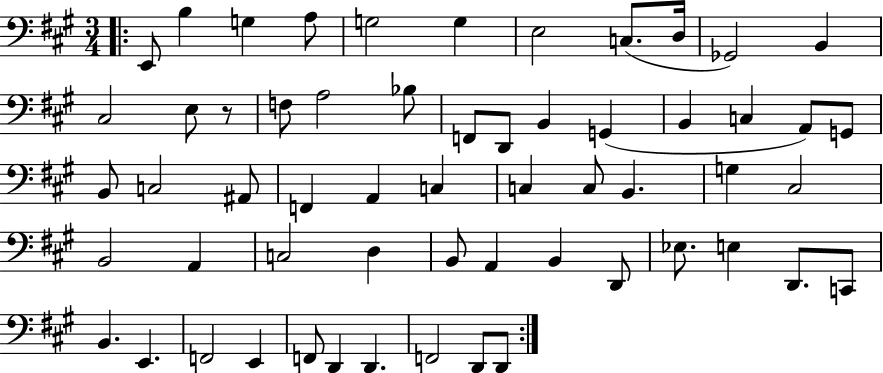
{
  \clef bass
  \numericTimeSignature
  \time 3/4
  \key a \major
  \repeat volta 2 { \bar ".|:" e,8 b4 g4 a8 | g2 g4 | e2 c8.( d16 | ges,2) b,4 | \break cis2 e8 r8 | f8 a2 bes8 | f,8 d,8 b,4 g,4( | b,4 c4 a,8) g,8 | \break b,8 c2 ais,8 | f,4 a,4 c4 | c4 c8 b,4. | g4 cis2 | \break b,2 a,4 | c2 d4 | b,8 a,4 b,4 d,8 | ees8. e4 d,8. c,8 | \break b,4. e,4. | f,2 e,4 | f,8 d,4 d,4. | f,2 d,8 d,8 | \break }
}